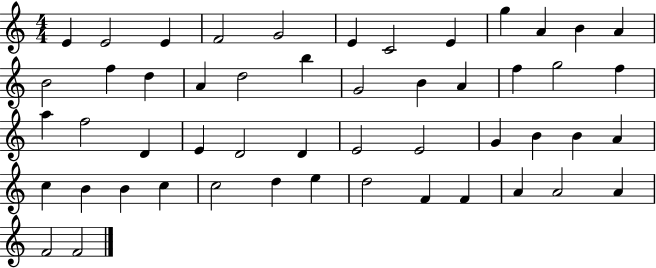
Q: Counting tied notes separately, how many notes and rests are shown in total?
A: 51